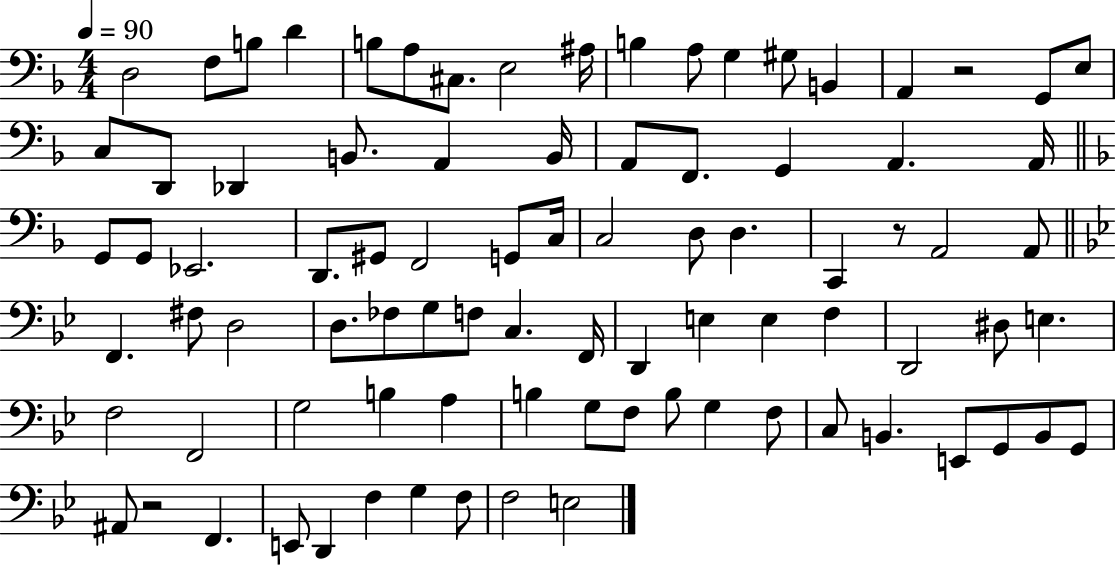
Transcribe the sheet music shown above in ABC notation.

X:1
T:
M:4/4
L:1/8
Q:1/4=90
K:F clef=bass
D,4 F, =B, D2 | =B, A, ^C,3/2 E,4 ^A,/2 | =B,2 A, G,2 ^G, =B,,2 | A,,2 z4 G,, E, |
C, D,, _D,,2 =B,,3/2 A,,2 =B,,/2 | A,, F,,3/2 G,,2 A,,3 A,,/2 ||
K:F clef=bass
G,, G,, _E,,6 | D,,3/2 ^G,, F,,4 =G,, C,/2 | C,4 D, D,3 | C,,2 z A,,4 A,, ||
K:Gm clef=bass
F,,3 ^F, D,4 | D,3/2 _F, G, =F, C,3 =F,,/2 | D,,2 =E,2 =E,2 F,2 | D,,4 ^D, =E,3 |
F,4 F,,4 | G,4 =B,2 A,2 | =B,2 G, F, =B, G,2 F, | C, =B,,3 =E,, G,, =B,, G,, |
^A,, z4 F,,3 | =E,, D,,2 F,2 G,2 F, | F,4 =E,4 |]